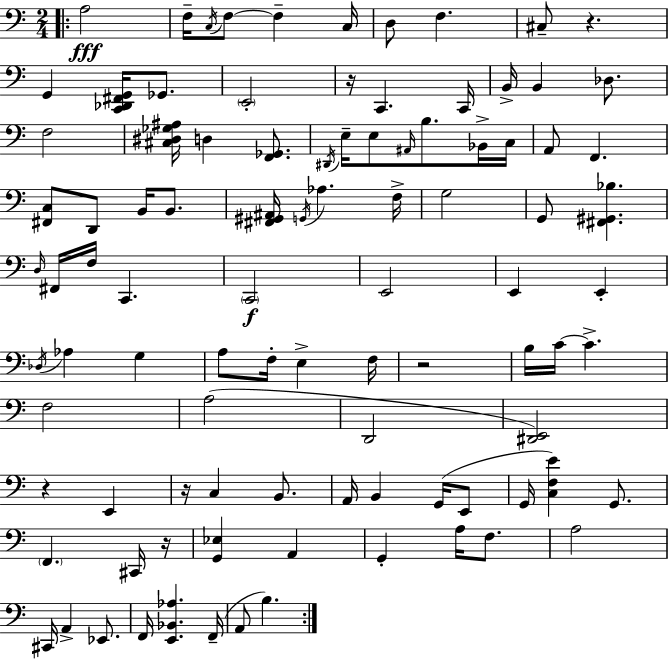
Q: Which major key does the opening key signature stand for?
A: C major